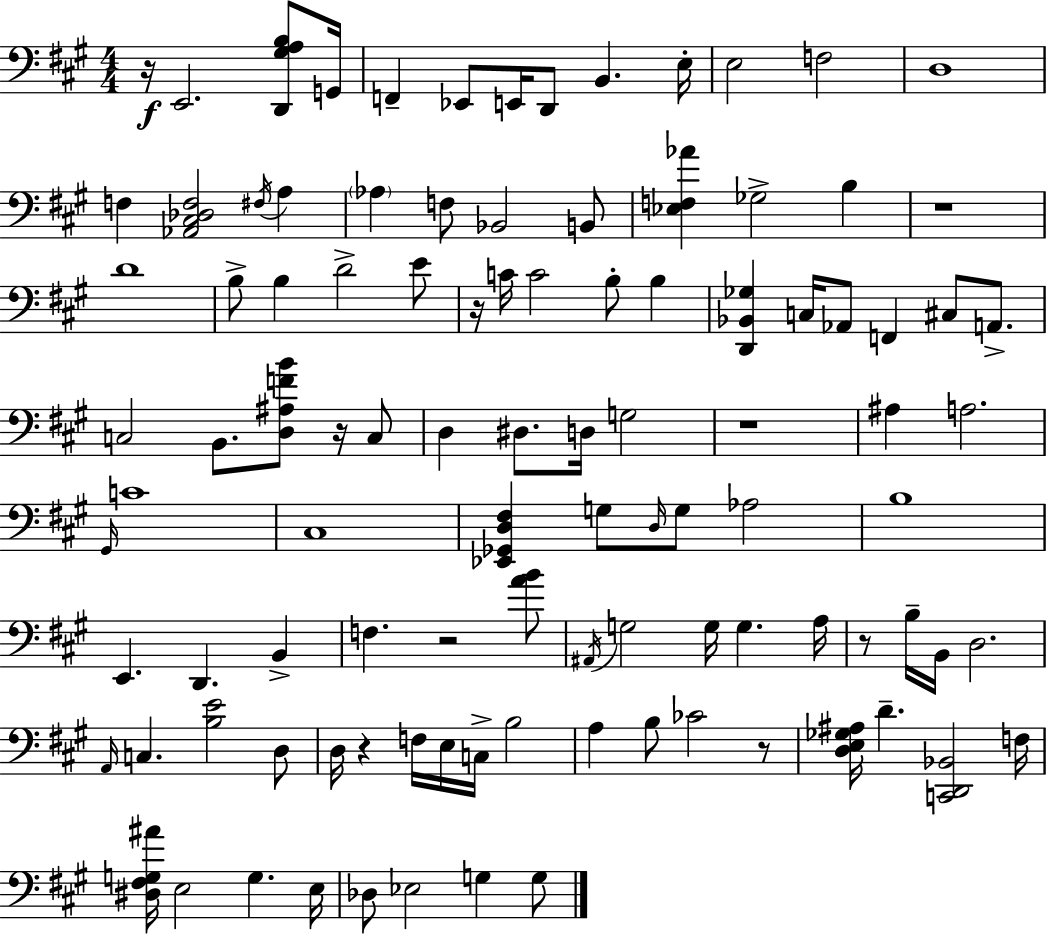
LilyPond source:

{
  \clef bass
  \numericTimeSignature
  \time 4/4
  \key a \major
  r16\f e,2. <d, gis a b>8 g,16 | f,4-- ees,8 e,16 d,8 b,4. e16-. | e2 f2 | d1 | \break f4 <aes, cis des f>2 \acciaccatura { fis16 } a4 | \parenthesize aes4 f8 bes,2 b,8 | <ees f aes'>4 ges2-> b4 | r1 | \break d'1 | b8-> b4 d'2-> e'8 | r16 c'16 c'2 b8-. b4 | <d, bes, ges>4 c16 aes,8 f,4 cis8 a,8.-> | \break c2 b,8. <d ais f' b'>8 r16 c8 | d4 dis8. d16 g2 | r1 | ais4 a2. | \break \grace { gis,16 } c'1 | cis1 | <ees, ges, d fis>4 g8 \grace { d16 } g8 aes2 | b1 | \break e,4. d,4. b,4-> | f4. r2 <a' b'>8 | \acciaccatura { ais,16 } g2 g16 g4. a16 | r8 b16-- b,16 d2. | \break \grace { a,16 } c4. <b e'>2 d8 | d16 r4 f16 e16 c16-> b2 | a4 b8 ces'2 r8 | <d e ges ais>16 d'4.-- <c, d, bes,>2 f16 | \break <dis fis g ais'>16 e2 g4. e16 | des8 ees2 g4 g8 | \bar "|."
}